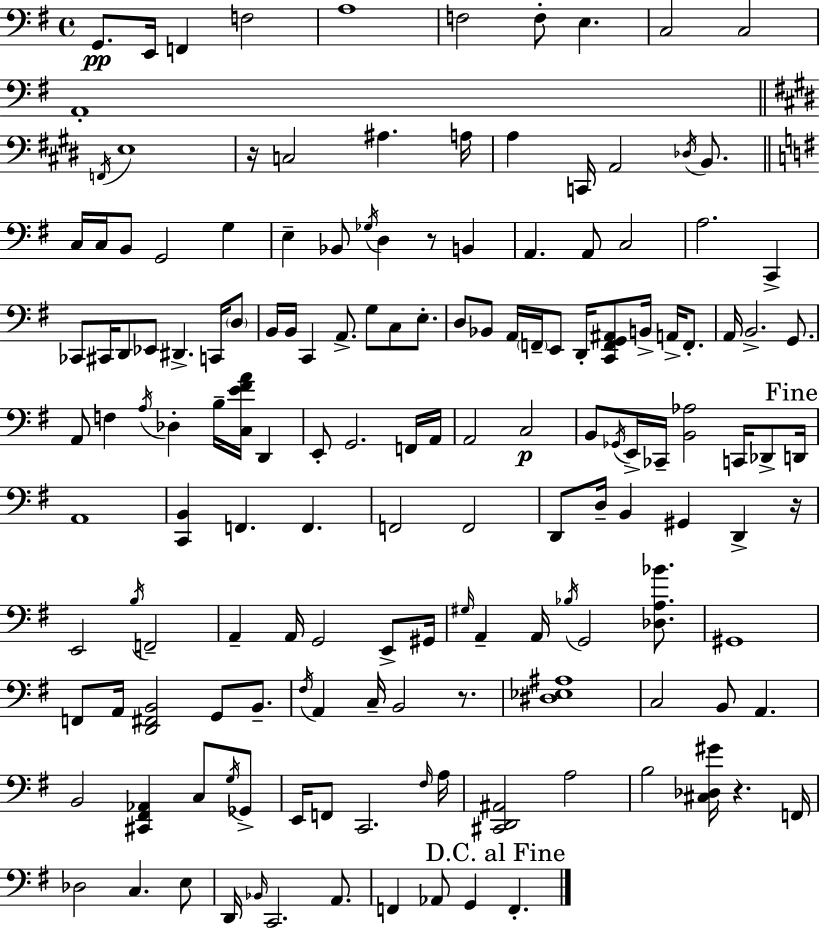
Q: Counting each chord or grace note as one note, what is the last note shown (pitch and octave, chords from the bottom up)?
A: F2